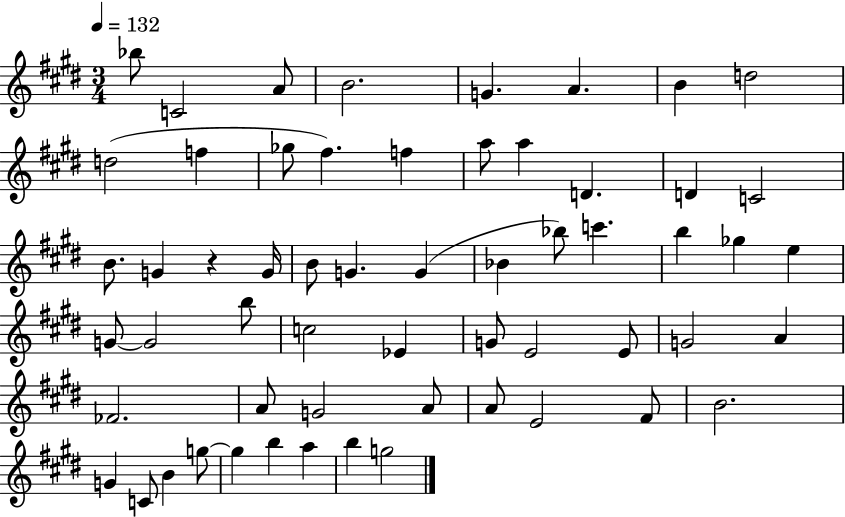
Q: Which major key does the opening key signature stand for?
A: E major